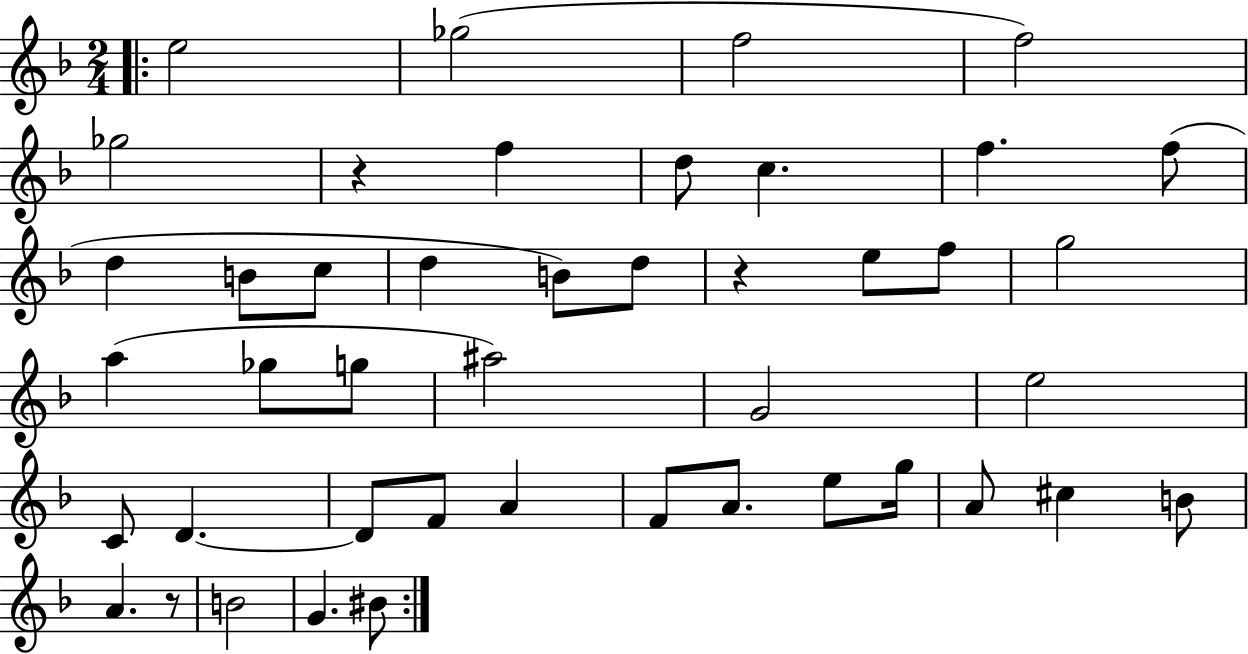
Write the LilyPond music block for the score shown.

{
  \clef treble
  \numericTimeSignature
  \time 2/4
  \key f \major
  \repeat volta 2 { \bar ".|:" e''2 | ges''2( | f''2 | f''2) | \break ges''2 | r4 f''4 | d''8 c''4. | f''4. f''8( | \break d''4 b'8 c''8 | d''4 b'8) d''8 | r4 e''8 f''8 | g''2 | \break a''4( ges''8 g''8 | ais''2) | g'2 | e''2 | \break c'8 d'4.~ | d'8 f'8 a'4 | f'8 a'8. e''8 g''16 | a'8 cis''4 b'8 | \break a'4. r8 | b'2 | g'4. bis'8 | }
}